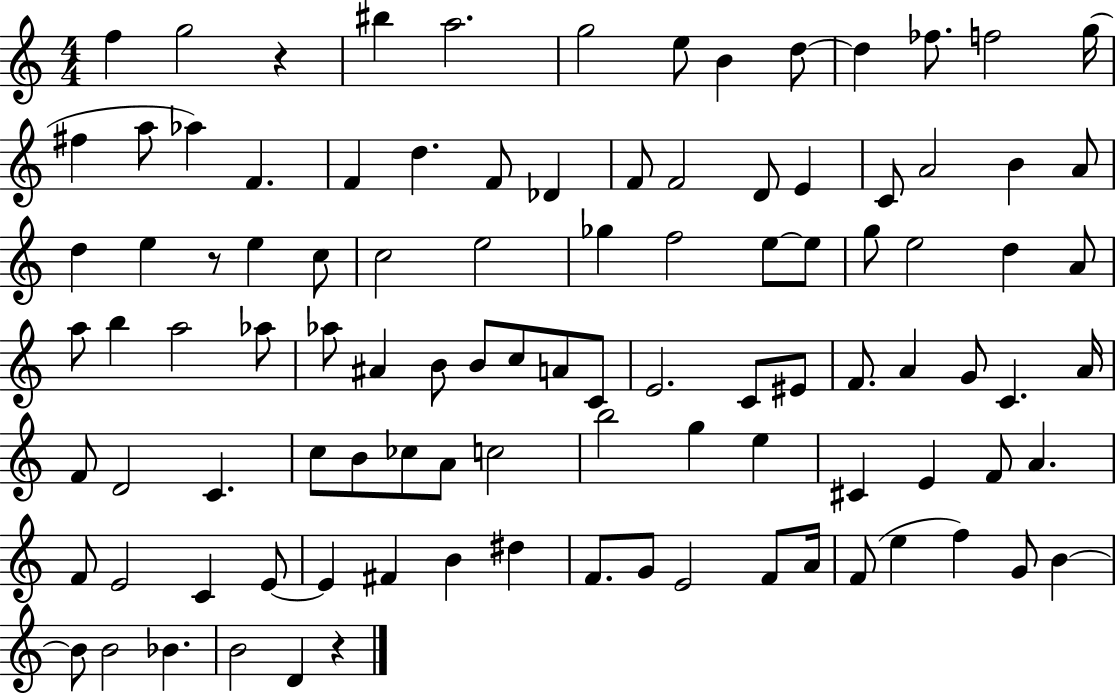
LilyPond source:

{
  \clef treble
  \numericTimeSignature
  \time 4/4
  \key c \major
  f''4 g''2 r4 | bis''4 a''2. | g''2 e''8 b'4 d''8~ | d''4 fes''8. f''2 g''16( | \break fis''4 a''8 aes''4) f'4. | f'4 d''4. f'8 des'4 | f'8 f'2 d'8 e'4 | c'8 a'2 b'4 a'8 | \break d''4 e''4 r8 e''4 c''8 | c''2 e''2 | ges''4 f''2 e''8~ e''8 | g''8 e''2 d''4 a'8 | \break a''8 b''4 a''2 aes''8 | aes''8 ais'4 b'8 b'8 c''8 a'8 c'8 | e'2. c'8 eis'8 | f'8. a'4 g'8 c'4. a'16 | \break f'8 d'2 c'4. | c''8 b'8 ces''8 a'8 c''2 | b''2 g''4 e''4 | cis'4 e'4 f'8 a'4. | \break f'8 e'2 c'4 e'8~ | e'4 fis'4 b'4 dis''4 | f'8. g'8 e'2 f'8 a'16 | f'8( e''4 f''4) g'8 b'4~ | \break b'8 b'2 bes'4. | b'2 d'4 r4 | \bar "|."
}